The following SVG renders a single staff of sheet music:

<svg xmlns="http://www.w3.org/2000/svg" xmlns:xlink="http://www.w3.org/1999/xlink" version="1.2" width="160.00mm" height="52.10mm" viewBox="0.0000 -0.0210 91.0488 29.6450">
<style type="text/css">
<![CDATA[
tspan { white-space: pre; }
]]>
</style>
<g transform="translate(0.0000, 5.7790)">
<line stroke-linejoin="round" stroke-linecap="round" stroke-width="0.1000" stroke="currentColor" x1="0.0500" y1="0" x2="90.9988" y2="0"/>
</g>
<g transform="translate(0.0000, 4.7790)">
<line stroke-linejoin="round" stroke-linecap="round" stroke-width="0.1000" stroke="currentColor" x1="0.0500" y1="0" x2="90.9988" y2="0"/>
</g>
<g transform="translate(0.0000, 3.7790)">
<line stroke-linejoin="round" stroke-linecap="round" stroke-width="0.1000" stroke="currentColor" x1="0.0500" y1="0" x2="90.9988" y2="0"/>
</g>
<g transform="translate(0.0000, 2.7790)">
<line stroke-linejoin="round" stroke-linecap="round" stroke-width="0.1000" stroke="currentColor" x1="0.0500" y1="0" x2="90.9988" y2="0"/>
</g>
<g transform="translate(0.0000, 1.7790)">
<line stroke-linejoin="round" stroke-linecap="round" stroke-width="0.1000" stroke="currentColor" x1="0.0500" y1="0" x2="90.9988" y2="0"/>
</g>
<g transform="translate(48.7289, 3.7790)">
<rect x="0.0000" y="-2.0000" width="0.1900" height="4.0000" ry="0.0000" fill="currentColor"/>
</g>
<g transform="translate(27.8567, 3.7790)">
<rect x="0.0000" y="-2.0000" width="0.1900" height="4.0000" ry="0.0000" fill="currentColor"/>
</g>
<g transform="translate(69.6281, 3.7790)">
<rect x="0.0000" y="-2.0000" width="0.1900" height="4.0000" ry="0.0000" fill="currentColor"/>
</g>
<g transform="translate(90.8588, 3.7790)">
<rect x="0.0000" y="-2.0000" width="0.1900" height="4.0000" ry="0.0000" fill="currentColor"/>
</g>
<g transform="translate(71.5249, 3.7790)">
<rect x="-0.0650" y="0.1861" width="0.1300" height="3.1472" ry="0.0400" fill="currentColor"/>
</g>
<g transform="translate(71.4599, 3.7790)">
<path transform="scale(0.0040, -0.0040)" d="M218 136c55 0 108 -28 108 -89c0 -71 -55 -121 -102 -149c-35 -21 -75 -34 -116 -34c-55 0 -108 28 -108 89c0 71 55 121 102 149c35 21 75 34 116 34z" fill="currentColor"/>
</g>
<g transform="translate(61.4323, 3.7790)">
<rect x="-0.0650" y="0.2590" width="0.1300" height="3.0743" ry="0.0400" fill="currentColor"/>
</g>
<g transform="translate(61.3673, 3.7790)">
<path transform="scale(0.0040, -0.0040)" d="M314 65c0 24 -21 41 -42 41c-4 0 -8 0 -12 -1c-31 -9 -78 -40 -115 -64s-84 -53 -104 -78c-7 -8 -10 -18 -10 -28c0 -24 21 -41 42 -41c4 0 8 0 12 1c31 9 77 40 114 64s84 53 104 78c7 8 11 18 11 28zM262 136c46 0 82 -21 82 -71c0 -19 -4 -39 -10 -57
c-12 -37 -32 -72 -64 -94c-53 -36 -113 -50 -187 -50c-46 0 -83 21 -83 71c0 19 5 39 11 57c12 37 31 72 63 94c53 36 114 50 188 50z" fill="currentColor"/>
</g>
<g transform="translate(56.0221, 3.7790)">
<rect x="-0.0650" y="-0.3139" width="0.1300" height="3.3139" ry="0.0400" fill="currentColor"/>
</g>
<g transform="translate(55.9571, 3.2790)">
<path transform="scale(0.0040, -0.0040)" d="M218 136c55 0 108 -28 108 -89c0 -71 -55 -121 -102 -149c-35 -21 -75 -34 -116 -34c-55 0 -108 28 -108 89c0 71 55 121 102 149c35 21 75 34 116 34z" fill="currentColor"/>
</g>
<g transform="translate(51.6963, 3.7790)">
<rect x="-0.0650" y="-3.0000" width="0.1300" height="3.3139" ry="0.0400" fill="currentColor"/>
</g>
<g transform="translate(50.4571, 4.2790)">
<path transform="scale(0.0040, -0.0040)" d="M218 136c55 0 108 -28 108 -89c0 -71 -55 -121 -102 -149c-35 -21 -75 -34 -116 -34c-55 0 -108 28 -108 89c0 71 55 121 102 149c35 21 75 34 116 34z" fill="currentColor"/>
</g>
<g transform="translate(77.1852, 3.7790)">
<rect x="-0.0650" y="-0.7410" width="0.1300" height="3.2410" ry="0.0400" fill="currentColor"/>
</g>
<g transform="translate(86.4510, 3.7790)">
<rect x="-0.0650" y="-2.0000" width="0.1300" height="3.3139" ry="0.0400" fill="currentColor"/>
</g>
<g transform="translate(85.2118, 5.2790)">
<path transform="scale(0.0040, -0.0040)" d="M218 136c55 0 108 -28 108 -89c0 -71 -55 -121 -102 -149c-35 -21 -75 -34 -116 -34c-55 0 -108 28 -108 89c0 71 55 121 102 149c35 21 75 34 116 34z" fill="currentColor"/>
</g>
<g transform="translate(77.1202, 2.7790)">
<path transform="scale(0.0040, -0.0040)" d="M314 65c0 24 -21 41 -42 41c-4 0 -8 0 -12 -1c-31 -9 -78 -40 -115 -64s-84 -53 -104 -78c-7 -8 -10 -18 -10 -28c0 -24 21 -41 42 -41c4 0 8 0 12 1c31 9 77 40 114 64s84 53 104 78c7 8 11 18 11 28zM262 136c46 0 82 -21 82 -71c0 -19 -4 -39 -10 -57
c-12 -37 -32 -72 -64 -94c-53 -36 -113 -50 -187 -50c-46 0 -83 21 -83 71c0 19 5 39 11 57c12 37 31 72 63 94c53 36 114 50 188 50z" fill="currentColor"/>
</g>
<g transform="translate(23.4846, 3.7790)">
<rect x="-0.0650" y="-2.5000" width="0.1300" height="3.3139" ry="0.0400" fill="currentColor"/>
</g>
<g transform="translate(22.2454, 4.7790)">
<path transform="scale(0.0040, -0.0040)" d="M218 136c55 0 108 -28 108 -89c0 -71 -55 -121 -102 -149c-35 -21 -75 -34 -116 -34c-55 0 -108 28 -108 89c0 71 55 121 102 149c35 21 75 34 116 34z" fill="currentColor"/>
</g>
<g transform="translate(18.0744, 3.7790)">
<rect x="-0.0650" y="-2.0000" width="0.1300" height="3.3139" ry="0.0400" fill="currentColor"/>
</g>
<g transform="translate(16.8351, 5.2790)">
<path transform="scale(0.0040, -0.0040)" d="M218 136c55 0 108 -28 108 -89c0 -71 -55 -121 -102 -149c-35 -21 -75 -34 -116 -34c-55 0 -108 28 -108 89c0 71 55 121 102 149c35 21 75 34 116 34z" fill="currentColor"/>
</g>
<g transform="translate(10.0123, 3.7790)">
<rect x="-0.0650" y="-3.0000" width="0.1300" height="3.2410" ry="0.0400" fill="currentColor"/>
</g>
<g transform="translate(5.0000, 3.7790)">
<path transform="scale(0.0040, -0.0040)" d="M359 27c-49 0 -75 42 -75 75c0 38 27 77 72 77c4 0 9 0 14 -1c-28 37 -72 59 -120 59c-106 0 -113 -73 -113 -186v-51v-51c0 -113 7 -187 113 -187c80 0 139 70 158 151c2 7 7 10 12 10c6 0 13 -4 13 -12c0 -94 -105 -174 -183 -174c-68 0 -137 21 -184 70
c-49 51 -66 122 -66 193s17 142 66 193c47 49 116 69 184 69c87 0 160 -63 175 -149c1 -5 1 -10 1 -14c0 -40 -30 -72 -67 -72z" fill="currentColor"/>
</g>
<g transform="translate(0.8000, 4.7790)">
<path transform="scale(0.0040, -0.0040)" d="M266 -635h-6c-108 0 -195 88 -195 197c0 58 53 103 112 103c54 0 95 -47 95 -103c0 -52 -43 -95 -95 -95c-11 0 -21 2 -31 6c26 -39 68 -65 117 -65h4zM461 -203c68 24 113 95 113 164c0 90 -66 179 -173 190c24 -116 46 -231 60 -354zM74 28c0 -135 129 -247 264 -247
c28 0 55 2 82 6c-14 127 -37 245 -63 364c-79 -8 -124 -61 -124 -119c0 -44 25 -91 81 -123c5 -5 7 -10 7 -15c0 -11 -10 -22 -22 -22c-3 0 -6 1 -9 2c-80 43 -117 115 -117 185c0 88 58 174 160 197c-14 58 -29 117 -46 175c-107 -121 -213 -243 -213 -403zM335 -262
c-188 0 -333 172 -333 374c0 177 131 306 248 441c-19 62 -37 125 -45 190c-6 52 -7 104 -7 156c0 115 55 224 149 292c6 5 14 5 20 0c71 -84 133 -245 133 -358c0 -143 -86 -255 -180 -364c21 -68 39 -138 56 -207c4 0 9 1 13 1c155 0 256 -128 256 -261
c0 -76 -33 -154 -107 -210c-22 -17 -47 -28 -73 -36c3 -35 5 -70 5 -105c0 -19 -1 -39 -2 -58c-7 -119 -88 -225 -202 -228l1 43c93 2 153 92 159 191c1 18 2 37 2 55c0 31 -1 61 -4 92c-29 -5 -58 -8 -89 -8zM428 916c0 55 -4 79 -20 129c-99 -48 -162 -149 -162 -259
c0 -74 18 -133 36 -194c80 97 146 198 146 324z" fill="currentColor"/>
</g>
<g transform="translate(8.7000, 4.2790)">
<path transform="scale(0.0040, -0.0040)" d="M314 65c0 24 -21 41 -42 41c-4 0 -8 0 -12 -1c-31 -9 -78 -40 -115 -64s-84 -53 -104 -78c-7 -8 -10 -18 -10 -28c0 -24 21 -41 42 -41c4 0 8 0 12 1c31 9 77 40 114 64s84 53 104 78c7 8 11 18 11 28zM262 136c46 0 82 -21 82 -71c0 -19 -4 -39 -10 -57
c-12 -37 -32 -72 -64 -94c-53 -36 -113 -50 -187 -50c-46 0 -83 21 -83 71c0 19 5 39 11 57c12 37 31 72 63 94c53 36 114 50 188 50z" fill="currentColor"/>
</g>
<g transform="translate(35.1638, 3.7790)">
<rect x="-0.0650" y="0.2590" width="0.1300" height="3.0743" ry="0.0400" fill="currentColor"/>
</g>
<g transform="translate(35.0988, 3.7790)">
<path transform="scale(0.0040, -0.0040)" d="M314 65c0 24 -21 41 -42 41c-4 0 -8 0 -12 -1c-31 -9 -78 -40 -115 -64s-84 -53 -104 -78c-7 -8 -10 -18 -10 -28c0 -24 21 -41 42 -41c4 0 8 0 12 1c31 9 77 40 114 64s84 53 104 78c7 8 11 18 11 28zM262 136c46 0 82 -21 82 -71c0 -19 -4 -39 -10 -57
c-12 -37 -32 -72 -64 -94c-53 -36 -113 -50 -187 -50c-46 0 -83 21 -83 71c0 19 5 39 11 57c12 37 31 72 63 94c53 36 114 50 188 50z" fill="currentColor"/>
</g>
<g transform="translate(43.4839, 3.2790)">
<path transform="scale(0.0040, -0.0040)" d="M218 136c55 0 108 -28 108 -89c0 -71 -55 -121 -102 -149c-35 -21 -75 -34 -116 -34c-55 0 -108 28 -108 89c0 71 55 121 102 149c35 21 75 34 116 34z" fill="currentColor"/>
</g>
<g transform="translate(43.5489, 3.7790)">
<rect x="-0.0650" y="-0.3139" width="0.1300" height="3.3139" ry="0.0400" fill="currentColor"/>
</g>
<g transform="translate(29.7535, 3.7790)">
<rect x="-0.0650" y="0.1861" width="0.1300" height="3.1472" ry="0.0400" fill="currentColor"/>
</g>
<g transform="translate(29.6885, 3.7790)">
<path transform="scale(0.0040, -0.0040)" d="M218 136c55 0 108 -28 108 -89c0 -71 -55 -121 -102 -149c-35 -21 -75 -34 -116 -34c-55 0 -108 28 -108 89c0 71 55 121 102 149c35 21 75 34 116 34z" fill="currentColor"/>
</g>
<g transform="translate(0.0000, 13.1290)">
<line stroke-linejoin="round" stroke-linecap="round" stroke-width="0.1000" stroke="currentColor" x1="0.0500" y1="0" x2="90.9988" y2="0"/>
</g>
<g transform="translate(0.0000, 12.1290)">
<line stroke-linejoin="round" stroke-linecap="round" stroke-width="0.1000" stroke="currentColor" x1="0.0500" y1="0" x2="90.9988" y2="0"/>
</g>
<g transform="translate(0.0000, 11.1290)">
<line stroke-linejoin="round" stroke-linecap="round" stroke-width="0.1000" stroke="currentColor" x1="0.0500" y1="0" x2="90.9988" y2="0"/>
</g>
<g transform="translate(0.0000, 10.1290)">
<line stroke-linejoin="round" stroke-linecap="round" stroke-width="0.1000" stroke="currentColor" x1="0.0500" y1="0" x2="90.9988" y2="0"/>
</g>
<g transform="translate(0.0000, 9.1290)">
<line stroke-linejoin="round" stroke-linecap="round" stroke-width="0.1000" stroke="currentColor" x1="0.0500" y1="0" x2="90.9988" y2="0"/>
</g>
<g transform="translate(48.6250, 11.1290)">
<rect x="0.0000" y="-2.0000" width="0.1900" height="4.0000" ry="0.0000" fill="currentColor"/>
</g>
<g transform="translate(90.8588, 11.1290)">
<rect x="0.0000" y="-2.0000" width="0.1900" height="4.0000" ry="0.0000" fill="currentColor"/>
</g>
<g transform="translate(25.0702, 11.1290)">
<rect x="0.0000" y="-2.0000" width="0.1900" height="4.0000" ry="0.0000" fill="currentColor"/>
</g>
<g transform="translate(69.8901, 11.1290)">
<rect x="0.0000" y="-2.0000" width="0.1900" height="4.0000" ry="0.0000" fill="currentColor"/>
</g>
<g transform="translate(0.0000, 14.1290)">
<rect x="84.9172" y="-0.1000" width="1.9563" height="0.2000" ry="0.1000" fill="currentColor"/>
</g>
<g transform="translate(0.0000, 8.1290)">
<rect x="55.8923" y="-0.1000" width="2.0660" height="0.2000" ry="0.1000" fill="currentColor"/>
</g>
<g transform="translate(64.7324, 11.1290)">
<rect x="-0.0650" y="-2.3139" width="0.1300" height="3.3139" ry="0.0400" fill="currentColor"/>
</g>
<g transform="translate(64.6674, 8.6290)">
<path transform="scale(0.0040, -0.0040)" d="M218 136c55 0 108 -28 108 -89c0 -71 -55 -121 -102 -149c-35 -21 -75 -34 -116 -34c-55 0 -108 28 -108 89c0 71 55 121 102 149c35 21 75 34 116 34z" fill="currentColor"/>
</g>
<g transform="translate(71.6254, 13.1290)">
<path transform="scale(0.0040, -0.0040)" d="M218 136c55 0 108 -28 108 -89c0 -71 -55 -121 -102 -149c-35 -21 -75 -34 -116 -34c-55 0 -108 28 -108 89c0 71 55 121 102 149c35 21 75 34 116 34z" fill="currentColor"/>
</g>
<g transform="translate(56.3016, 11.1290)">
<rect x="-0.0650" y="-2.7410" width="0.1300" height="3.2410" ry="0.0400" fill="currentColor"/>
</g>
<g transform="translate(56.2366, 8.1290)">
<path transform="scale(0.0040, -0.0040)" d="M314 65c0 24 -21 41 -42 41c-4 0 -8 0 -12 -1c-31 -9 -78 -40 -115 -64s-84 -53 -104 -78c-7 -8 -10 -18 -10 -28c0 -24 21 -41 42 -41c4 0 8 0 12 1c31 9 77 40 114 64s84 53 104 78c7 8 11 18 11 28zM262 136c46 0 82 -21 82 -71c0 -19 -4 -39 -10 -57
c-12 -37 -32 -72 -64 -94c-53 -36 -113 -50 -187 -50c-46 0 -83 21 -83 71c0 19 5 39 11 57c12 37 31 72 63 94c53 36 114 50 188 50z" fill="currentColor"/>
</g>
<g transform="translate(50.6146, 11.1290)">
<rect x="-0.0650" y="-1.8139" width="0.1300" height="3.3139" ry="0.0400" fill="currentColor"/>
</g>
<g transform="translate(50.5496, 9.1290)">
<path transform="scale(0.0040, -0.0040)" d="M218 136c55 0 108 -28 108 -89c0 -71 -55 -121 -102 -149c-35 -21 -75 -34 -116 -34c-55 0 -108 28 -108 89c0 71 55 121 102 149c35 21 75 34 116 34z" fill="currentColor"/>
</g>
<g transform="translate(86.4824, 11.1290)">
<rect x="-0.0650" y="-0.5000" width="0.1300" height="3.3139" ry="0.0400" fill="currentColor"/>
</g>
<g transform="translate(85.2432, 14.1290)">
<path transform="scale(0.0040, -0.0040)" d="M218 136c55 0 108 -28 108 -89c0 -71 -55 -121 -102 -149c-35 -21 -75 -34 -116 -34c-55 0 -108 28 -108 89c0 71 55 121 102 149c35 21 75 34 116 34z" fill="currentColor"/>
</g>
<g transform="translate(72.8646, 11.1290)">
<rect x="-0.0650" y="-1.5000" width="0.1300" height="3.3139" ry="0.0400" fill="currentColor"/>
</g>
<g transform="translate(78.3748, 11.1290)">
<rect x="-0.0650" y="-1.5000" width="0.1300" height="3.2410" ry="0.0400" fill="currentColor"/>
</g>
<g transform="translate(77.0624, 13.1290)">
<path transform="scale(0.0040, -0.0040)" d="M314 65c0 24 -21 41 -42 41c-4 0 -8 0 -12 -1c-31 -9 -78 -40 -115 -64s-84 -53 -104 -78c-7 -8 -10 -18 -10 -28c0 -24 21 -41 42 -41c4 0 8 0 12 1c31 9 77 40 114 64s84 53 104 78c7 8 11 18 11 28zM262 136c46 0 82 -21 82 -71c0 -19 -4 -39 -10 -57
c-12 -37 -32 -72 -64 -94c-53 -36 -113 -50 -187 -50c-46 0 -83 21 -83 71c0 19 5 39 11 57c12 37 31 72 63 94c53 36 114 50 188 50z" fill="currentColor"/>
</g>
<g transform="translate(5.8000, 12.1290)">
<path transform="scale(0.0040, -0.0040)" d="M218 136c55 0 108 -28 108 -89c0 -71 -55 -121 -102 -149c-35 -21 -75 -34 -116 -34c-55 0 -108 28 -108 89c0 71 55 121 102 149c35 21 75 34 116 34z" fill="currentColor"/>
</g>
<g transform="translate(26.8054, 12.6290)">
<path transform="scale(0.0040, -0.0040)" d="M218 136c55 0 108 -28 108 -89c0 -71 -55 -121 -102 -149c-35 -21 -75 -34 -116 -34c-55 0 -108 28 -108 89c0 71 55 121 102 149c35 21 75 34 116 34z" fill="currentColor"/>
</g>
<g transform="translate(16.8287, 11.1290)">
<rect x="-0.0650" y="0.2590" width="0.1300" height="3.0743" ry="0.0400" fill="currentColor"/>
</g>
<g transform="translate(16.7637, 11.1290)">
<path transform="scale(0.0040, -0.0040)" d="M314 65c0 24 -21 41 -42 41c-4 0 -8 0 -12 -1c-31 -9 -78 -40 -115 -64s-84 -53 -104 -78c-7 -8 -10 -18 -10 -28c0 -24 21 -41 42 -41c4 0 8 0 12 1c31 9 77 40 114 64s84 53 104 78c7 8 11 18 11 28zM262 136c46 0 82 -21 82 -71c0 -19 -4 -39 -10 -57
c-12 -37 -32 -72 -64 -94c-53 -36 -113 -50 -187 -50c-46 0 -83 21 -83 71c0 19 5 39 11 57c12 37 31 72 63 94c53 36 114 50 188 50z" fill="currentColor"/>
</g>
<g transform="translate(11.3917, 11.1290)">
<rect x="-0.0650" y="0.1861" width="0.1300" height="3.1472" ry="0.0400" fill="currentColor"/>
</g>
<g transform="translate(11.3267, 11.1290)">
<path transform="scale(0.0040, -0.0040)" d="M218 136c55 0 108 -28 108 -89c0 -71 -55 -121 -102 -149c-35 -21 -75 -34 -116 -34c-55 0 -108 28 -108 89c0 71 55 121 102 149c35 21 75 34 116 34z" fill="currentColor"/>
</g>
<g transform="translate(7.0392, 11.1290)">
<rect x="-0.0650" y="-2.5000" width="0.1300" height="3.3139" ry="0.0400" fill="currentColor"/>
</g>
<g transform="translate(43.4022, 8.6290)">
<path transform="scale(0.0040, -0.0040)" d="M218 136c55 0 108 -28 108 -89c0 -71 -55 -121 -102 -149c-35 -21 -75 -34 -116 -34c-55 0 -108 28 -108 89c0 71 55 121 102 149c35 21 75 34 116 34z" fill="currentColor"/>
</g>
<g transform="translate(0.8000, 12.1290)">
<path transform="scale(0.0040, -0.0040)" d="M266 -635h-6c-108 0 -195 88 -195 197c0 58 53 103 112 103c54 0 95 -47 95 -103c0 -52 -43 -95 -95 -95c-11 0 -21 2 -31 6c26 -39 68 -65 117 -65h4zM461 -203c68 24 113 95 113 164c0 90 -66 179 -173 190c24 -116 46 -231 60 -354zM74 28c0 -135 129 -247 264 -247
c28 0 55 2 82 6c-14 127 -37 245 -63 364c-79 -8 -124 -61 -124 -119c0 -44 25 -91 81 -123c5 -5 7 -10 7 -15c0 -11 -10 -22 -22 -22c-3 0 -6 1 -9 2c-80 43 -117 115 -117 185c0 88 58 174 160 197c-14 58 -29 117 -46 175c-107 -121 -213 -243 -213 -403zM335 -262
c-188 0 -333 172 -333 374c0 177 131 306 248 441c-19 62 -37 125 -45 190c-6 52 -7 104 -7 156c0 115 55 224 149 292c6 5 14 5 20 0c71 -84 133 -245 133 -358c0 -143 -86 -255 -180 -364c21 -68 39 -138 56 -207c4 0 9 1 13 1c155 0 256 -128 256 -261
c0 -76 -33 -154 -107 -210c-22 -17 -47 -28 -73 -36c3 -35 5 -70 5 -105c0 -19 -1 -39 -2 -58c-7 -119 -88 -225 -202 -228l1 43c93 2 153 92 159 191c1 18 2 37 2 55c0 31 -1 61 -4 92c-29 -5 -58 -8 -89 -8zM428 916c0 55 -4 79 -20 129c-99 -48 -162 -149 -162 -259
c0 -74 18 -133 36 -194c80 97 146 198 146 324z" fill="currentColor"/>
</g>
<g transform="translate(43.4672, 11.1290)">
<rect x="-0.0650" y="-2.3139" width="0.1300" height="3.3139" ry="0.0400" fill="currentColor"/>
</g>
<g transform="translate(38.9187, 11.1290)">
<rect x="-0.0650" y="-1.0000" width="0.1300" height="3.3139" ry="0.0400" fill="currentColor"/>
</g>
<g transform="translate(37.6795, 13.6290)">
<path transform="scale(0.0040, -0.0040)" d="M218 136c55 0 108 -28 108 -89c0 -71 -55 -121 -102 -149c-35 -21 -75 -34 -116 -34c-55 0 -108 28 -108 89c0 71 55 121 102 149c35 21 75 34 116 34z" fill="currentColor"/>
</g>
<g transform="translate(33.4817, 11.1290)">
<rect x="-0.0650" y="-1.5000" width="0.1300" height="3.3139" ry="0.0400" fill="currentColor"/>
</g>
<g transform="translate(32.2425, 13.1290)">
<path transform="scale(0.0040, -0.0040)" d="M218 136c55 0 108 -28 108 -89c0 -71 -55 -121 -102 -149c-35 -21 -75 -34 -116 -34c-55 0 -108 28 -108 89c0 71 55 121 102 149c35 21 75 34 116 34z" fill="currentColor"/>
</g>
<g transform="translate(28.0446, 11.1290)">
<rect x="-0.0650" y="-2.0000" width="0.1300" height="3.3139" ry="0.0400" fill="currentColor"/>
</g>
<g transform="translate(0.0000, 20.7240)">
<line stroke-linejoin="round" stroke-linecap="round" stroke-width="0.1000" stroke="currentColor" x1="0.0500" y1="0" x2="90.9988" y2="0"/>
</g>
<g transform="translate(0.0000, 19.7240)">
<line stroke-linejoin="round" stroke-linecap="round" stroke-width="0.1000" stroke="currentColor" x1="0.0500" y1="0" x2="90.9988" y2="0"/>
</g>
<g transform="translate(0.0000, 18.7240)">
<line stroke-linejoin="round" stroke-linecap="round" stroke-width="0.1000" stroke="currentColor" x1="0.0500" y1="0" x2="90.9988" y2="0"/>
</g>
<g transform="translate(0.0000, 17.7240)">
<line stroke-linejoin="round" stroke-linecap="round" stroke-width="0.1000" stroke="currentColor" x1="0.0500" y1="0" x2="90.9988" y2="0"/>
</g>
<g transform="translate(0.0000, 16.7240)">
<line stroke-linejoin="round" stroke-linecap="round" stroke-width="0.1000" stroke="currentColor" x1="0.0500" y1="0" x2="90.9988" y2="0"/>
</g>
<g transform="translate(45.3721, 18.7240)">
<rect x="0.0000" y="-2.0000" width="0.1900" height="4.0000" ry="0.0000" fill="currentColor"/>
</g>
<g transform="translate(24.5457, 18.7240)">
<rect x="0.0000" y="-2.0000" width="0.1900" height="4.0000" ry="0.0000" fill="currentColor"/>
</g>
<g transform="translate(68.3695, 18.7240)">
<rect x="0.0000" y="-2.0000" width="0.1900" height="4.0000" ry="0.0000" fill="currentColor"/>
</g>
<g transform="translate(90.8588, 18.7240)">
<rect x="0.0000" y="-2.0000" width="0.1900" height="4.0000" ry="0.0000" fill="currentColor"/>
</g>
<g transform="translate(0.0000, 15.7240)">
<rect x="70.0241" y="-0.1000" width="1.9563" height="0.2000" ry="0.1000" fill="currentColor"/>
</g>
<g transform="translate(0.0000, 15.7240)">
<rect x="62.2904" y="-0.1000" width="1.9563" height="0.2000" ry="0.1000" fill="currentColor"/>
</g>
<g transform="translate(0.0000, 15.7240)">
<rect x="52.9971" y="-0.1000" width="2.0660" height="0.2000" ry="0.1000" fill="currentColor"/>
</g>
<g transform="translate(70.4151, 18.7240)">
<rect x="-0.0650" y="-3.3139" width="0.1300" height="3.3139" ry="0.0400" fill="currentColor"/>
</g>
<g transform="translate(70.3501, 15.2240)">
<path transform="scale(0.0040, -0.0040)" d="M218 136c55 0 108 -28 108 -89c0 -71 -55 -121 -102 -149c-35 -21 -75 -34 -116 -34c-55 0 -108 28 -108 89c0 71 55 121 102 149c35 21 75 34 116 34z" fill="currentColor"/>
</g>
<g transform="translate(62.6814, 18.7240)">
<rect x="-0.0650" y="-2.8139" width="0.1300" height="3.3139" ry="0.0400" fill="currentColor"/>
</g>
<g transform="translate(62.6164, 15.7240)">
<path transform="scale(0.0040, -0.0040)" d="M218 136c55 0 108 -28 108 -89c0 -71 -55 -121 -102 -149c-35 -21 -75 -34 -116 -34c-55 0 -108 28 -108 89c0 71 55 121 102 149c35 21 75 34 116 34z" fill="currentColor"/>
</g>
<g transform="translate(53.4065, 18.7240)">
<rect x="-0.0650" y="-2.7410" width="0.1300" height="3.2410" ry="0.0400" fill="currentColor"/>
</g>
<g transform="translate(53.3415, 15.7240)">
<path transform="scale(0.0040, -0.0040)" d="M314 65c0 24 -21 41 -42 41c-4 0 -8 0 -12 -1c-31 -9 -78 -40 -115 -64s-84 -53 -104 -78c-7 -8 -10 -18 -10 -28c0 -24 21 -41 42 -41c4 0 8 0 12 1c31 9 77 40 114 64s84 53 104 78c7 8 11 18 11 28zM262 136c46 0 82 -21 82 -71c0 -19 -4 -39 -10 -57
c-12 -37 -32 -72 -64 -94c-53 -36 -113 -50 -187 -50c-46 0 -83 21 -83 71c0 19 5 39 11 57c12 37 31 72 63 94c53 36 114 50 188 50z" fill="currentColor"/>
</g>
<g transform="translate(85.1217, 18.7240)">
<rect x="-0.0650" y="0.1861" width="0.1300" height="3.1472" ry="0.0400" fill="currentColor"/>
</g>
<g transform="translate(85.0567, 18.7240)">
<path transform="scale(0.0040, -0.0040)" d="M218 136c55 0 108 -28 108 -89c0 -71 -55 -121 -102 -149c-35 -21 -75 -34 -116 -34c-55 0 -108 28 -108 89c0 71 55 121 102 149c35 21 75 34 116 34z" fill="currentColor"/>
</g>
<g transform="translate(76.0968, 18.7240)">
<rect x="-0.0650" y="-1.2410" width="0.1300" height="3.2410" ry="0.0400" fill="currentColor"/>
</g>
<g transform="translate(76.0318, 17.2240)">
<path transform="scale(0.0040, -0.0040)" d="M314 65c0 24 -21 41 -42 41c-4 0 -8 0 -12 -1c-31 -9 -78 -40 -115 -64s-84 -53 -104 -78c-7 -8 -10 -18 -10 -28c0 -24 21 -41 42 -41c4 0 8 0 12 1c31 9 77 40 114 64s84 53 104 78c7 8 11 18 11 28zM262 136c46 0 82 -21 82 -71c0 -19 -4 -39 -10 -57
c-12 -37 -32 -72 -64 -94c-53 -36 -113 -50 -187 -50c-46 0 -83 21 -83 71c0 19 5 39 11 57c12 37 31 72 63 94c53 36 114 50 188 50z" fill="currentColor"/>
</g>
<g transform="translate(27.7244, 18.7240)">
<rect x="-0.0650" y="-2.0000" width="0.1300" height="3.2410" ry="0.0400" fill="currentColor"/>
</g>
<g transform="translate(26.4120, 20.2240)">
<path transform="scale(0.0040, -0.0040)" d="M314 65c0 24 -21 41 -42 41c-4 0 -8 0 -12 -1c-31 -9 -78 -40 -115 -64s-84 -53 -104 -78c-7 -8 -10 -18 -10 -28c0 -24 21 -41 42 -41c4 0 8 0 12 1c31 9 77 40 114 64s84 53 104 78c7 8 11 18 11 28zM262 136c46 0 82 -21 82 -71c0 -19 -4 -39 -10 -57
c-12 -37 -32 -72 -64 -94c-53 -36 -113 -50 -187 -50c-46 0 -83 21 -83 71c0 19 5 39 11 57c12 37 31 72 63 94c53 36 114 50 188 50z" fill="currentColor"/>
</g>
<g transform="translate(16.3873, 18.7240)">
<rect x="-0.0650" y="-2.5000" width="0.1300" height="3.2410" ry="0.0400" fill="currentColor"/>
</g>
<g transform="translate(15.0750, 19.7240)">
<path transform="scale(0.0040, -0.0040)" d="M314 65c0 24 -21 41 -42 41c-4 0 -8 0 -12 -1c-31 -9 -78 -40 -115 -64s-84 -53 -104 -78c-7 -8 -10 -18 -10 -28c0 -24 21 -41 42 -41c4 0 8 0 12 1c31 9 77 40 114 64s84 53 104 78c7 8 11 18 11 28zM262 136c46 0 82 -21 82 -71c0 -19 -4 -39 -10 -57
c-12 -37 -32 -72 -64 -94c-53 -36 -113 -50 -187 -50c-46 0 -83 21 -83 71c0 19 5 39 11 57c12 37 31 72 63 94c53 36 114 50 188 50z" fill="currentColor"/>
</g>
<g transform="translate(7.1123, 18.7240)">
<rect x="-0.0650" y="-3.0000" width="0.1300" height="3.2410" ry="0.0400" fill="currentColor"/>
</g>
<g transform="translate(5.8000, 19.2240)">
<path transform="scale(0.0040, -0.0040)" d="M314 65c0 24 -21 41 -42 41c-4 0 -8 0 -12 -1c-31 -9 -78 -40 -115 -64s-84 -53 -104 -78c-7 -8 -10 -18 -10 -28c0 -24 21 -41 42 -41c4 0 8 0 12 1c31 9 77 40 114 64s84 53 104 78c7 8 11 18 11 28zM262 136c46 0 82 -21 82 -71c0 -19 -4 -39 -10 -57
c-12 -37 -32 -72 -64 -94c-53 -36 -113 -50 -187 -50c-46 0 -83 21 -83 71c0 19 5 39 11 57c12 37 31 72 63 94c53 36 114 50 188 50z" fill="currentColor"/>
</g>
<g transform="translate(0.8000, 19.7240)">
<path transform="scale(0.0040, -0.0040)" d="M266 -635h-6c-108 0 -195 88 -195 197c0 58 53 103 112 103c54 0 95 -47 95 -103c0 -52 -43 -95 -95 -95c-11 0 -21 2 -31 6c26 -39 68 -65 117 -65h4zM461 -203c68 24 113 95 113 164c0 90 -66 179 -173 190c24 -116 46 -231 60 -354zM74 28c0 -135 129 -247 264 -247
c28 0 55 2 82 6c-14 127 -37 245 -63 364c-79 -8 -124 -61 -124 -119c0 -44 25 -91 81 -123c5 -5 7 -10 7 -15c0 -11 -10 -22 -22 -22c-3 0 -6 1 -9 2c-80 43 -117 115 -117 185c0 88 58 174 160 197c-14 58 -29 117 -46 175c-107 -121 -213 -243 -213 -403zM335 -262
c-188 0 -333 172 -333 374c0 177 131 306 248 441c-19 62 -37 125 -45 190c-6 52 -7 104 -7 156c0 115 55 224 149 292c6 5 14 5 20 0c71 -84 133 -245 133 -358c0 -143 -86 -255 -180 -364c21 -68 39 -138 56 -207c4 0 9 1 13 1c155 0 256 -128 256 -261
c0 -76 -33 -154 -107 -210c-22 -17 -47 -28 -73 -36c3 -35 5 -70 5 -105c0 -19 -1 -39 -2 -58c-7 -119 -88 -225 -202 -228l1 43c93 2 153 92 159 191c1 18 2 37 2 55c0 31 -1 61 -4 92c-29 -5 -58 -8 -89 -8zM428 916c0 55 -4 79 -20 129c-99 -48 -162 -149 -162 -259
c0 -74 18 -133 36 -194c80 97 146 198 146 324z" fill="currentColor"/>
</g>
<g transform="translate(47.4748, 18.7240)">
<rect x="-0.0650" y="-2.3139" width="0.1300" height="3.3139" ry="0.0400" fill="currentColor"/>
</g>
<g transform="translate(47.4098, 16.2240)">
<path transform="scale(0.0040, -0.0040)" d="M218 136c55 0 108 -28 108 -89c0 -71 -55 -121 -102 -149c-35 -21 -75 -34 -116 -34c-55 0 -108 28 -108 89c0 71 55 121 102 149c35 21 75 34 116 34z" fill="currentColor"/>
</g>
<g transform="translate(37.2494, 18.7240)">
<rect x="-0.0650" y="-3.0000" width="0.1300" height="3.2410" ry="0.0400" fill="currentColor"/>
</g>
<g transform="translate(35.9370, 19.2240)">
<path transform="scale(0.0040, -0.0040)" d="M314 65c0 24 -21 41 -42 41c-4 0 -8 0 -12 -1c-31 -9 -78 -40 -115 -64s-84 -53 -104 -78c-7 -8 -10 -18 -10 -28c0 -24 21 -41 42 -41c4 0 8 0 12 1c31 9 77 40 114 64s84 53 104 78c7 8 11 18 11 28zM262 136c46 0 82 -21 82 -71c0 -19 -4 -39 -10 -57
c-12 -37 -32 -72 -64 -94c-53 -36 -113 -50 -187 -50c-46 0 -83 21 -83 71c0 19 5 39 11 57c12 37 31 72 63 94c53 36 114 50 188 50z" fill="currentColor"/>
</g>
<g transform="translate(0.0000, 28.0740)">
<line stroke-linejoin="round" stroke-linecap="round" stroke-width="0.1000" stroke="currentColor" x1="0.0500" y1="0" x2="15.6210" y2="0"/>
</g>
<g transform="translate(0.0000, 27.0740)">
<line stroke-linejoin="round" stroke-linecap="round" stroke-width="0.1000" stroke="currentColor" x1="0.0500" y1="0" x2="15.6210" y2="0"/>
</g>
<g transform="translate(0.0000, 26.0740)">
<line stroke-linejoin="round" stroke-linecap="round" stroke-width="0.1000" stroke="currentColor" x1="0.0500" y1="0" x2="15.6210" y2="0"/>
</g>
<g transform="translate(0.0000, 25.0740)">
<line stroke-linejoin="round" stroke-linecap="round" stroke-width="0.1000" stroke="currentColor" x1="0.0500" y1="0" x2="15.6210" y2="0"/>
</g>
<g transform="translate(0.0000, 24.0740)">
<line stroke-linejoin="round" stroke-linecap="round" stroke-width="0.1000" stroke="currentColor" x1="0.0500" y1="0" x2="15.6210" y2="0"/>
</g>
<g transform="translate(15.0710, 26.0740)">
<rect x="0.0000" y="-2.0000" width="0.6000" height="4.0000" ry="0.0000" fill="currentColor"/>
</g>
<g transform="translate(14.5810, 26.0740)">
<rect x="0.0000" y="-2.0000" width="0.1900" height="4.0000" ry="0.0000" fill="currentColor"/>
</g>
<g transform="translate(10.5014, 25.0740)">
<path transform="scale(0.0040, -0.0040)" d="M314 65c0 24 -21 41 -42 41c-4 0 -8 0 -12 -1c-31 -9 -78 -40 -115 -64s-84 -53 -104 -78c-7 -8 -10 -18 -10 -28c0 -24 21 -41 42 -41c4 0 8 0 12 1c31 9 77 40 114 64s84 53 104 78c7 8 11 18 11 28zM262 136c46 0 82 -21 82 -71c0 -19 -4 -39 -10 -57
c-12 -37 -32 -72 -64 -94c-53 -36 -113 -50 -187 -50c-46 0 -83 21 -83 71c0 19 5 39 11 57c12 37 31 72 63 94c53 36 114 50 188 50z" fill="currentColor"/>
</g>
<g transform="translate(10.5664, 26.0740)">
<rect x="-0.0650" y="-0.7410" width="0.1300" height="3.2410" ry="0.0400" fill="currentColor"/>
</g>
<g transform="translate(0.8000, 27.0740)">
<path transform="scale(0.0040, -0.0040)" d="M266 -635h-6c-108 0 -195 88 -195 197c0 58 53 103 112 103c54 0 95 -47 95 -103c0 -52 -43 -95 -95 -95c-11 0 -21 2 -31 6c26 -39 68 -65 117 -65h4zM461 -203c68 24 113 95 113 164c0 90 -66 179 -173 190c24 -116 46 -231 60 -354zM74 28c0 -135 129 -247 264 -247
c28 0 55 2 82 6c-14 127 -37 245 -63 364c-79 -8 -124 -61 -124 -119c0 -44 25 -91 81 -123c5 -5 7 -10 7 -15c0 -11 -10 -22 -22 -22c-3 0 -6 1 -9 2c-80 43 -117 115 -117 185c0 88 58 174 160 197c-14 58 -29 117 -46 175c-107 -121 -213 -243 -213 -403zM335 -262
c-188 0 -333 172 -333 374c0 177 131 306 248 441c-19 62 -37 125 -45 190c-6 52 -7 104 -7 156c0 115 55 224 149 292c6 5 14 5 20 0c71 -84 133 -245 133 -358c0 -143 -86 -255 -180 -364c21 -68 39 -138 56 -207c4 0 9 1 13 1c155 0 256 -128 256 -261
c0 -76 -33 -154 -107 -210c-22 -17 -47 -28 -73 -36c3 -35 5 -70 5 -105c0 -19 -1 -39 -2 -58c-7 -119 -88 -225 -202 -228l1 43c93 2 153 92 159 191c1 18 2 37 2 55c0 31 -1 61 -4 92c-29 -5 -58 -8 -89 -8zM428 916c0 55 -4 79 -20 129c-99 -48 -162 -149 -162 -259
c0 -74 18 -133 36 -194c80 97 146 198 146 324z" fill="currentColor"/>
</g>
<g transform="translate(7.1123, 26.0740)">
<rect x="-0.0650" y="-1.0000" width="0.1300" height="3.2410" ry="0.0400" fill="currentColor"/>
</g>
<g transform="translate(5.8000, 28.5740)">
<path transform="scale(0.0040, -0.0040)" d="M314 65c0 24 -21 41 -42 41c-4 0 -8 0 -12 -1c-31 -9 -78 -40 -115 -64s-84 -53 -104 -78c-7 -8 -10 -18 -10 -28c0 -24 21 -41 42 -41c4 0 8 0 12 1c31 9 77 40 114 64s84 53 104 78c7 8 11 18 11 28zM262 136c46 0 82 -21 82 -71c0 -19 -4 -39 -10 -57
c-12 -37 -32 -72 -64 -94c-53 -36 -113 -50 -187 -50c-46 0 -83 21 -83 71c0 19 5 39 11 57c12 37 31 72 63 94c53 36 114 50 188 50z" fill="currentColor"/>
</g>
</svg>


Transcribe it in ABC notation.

X:1
T:
M:C
L:1/8
K:C
A4 F2 G2 | B2 B4 c2 | A2 c2 B4 | B2 d4 F2 |
G2 B2 B4 | F2 E2 D2 g2 | f2 a4 g2 | E2 E4 C2 |
A4 G4 | F4 A4 | g2 a4 a2 | b2 e4 B2 |
D4 d4 |]